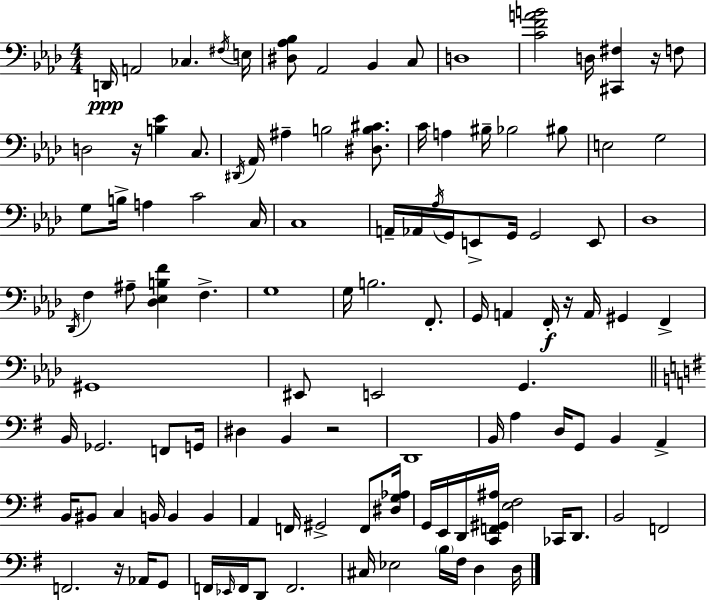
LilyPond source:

{
  \clef bass
  \numericTimeSignature
  \time 4/4
  \key aes \major
  d,16\ppp a,2 ces4. \acciaccatura { fis16 } e16 | <dis aes bes>8 aes,2 bes,4 c8 | d1 | <c' f' a' b'>2 d16 <cis, fis>4 r16 f8 | \break d2 r16 <b ees'>4 c8. | \acciaccatura { dis,16 } aes,16 ais4-- b2 <dis b cis'>8. | c'16 a4 bis16-- bes2 bis8 | e2 g2 | \break g8 b16-> a4 c'2 c16 | c1 | a,16-- aes,16 \acciaccatura { aes16 } g,16 e,8-> g,16 g,2 e,8 | des1 | \break \acciaccatura { des,16 } f4 ais8-- <des ees b f'>4 f4.-> | g1 | g16 b2. f,8.-. | g,16 a,4 f,16-.\f r16 a,16 gis,4 f,4-> | \break gis,1 | eis,8 e,2 g,4. | \bar "||" \break \key g \major b,16 ges,2. f,8 g,16 | dis4 b,4 r2 | d,1 | b,16 a4 d16 g,8 b,4 a,4-> | \break b,16 bis,8 c4 b,16 b,4 b,4 | a,4 f,16 gis,2-> f,8 <dis g aes>16 | g,16 e,16 d,16 <c, f, gis, ais>16 <e fis>2 ces,16 d,8. | b,2 f,2 | \break f,2. r16 aes,16 g,8 | f,16 \grace { ees,16 } f,16 d,8 f,2. | cis16 ees2 \parenthesize b16 fis16 d4 d16 | \bar "|."
}